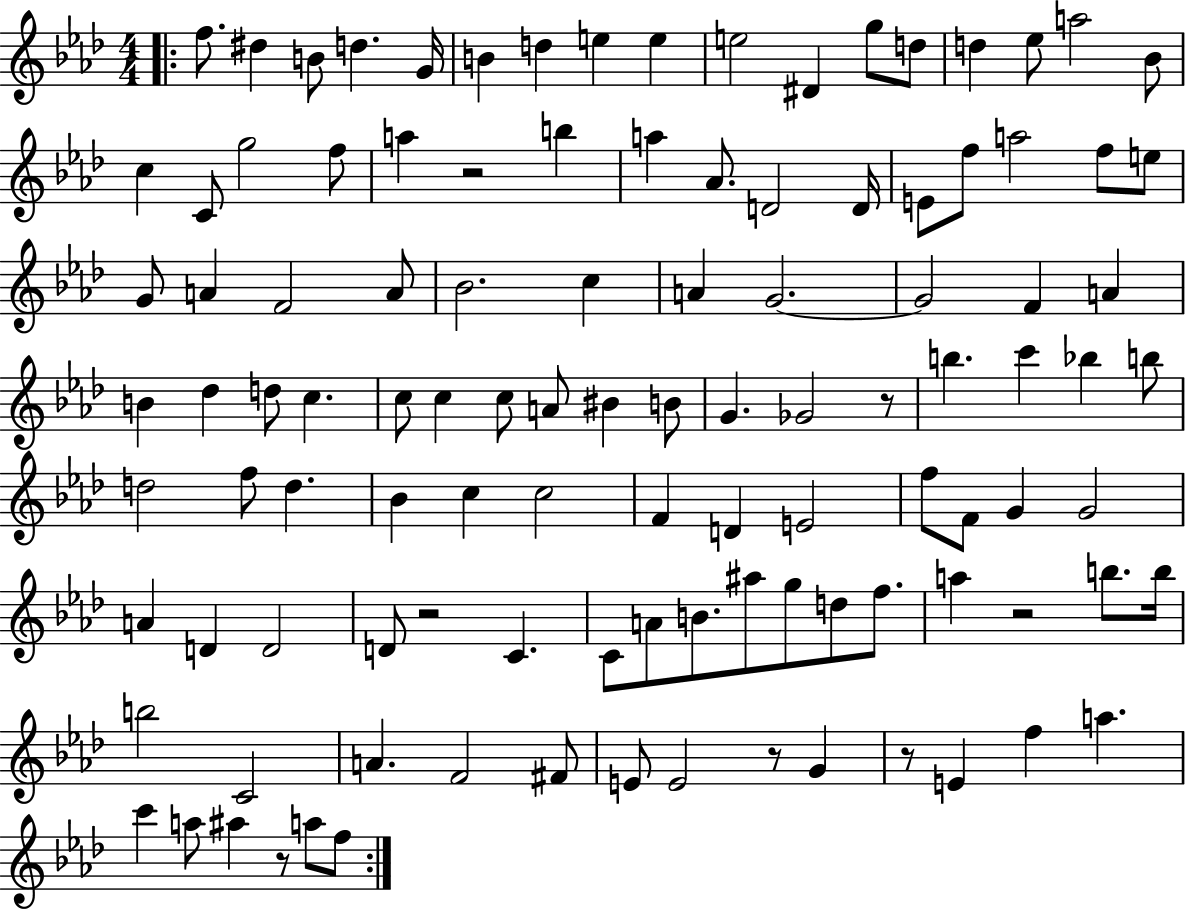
F5/e. D#5/q B4/e D5/q. G4/s B4/q D5/q E5/q E5/q E5/h D#4/q G5/e D5/e D5/q Eb5/e A5/h Bb4/e C5/q C4/e G5/h F5/e A5/q R/h B5/q A5/q Ab4/e. D4/h D4/s E4/e F5/e A5/h F5/e E5/e G4/e A4/q F4/h A4/e Bb4/h. C5/q A4/q G4/h. G4/h F4/q A4/q B4/q Db5/q D5/e C5/q. C5/e C5/q C5/e A4/e B#4/q B4/e G4/q. Gb4/h R/e B5/q. C6/q Bb5/q B5/e D5/h F5/e D5/q. Bb4/q C5/q C5/h F4/q D4/q E4/h F5/e F4/e G4/q G4/h A4/q D4/q D4/h D4/e R/h C4/q. C4/e A4/e B4/e. A#5/e G5/e D5/e F5/e. A5/q R/h B5/e. B5/s B5/h C4/h A4/q. F4/h F#4/e E4/e E4/h R/e G4/q R/e E4/q F5/q A5/q. C6/q A5/e A#5/q R/e A5/e F5/e